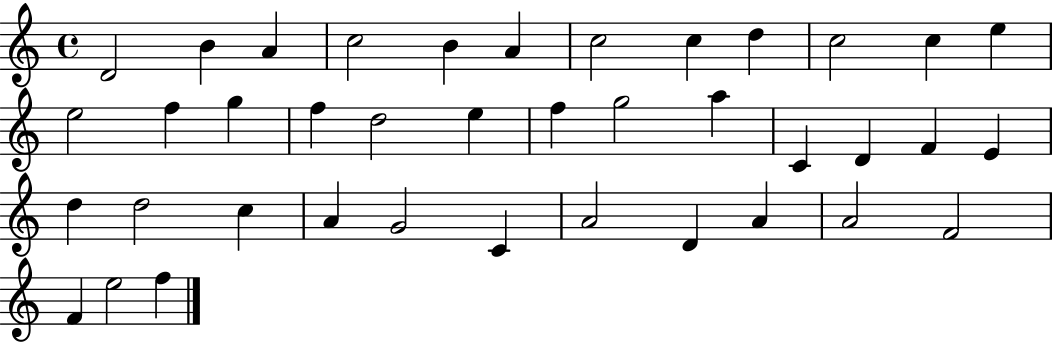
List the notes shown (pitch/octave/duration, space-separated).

D4/h B4/q A4/q C5/h B4/q A4/q C5/h C5/q D5/q C5/h C5/q E5/q E5/h F5/q G5/q F5/q D5/h E5/q F5/q G5/h A5/q C4/q D4/q F4/q E4/q D5/q D5/h C5/q A4/q G4/h C4/q A4/h D4/q A4/q A4/h F4/h F4/q E5/h F5/q